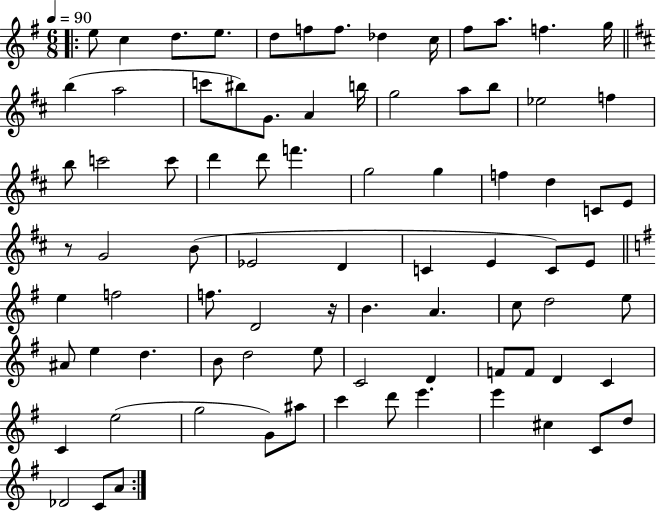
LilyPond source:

{
  \clef treble
  \numericTimeSignature
  \time 6/8
  \key g \major
  \tempo 4 = 90
  \repeat volta 2 { \bar ".|:" e''8 c''4 d''8. e''8. | d''8 f''8 f''8. des''4 c''16 | fis''8 a''8. f''4. g''16 | \bar "||" \break \key d \major b''4( a''2 | c'''8 bis''8) g'8. a'4 b''16 | g''2 a''8 b''8 | ees''2 f''4 | \break b''8 c'''2 c'''8 | d'''4 d'''8 f'''4. | g''2 g''4 | f''4 d''4 c'8 e'8 | \break r8 g'2 b'8( | ees'2 d'4 | c'4 e'4 c'8) e'8 | \bar "||" \break \key g \major e''4 f''2 | f''8. d'2 r16 | b'4. a'4. | c''8 d''2 e''8 | \break ais'8 e''4 d''4. | b'8 d''2 e''8 | c'2 d'4 | f'8 f'8 d'4 c'4 | \break c'4 e''2( | g''2 g'8) ais''8 | c'''4 d'''8 e'''4. | e'''4 cis''4 c'8 d''8 | \break des'2 c'8 a'8 | }
}